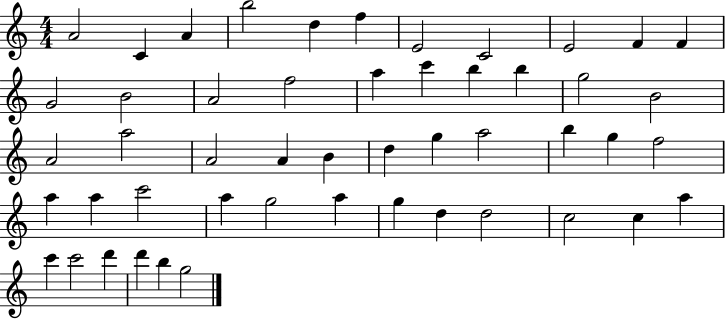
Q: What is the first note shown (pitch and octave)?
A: A4